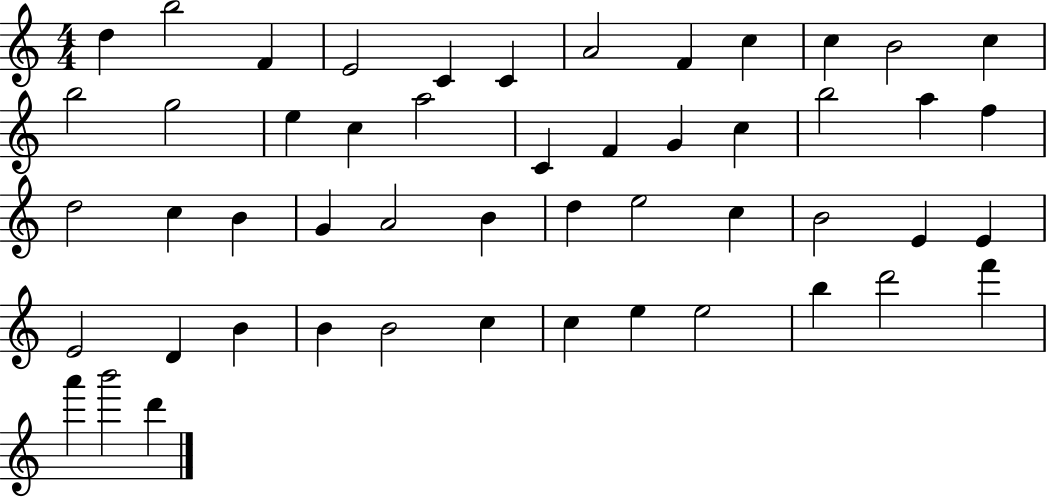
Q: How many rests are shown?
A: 0